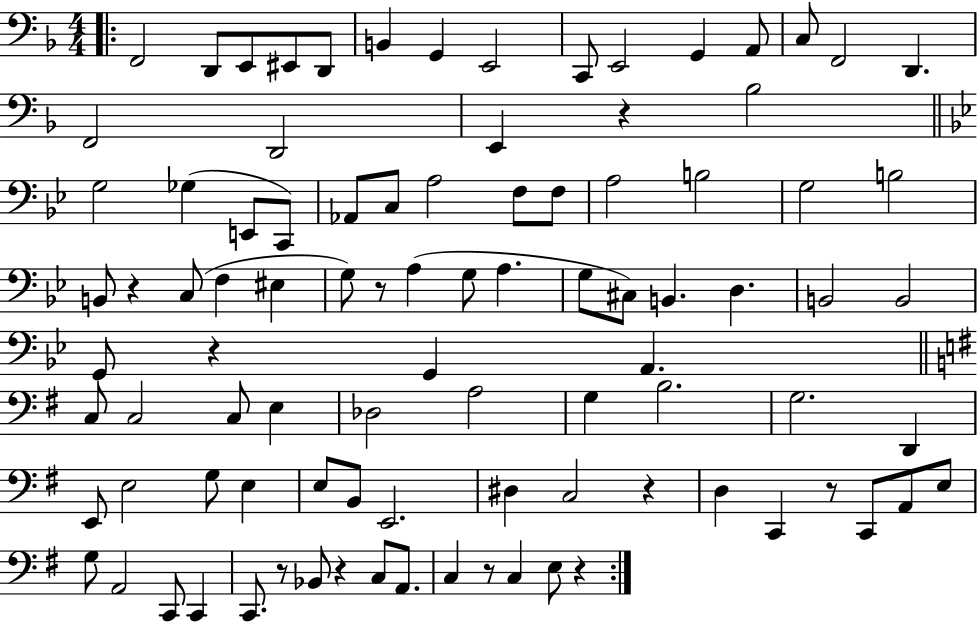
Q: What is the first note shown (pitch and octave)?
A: F2